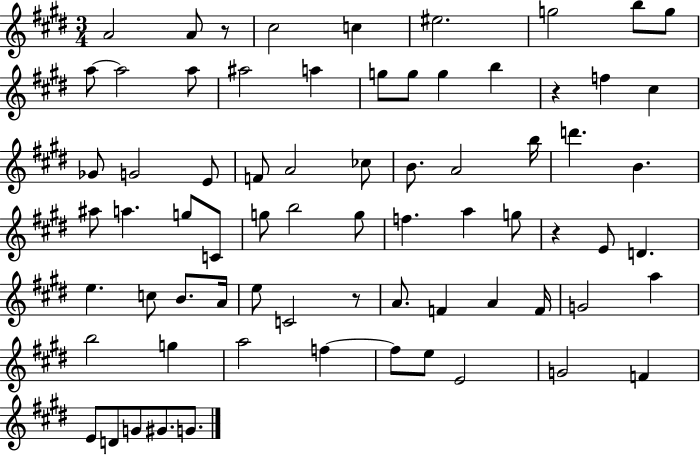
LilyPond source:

{
  \clef treble
  \numericTimeSignature
  \time 3/4
  \key e \major
  a'2 a'8 r8 | cis''2 c''4 | eis''2. | g''2 b''8 g''8 | \break a''8~ a''2 a''8 | ais''2 a''4 | g''8 g''8 g''4 b''4 | r4 f''4 cis''4 | \break ges'8 g'2 e'8 | f'8 a'2 ces''8 | b'8. a'2 b''16 | d'''4. b'4. | \break ais''8 a''4. g''8 c'8 | g''8 b''2 g''8 | f''4. a''4 g''8 | r4 e'8 d'4. | \break e''4. c''8 b'8. a'16 | e''8 c'2 r8 | a'8. f'4 a'4 f'16 | g'2 a''4 | \break b''2 g''4 | a''2 f''4~ | f''8 e''8 e'2 | g'2 f'4 | \break e'8 d'8 g'8 gis'8. g'8. | \bar "|."
}